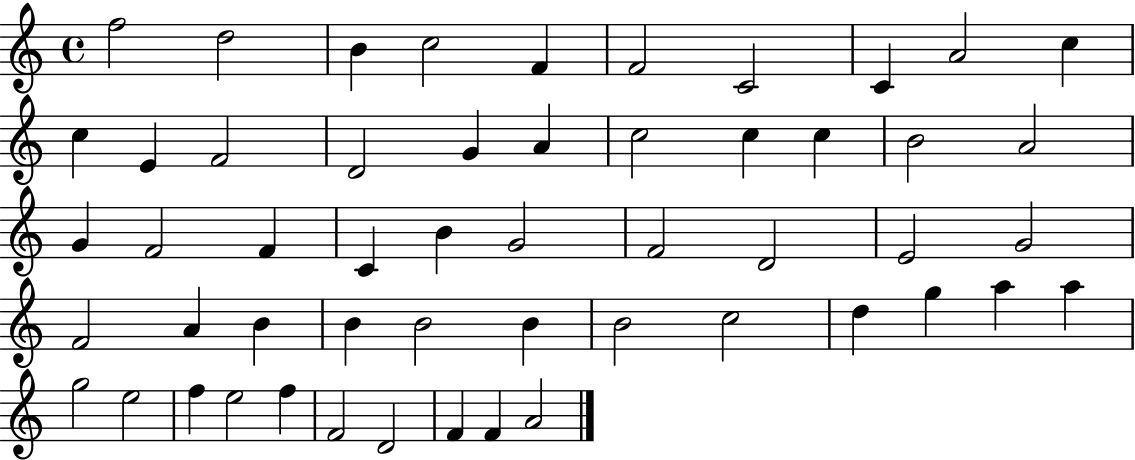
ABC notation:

X:1
T:
M:C
L:1/8
K:C
f4 d4 | B2 c4 F2 | F4 C4 | C2 A4 c2 |
c2 E2 F4 | D4 G2 A2 | c4 c2 c2 | B4 A4 |
G2 F4 F2 | C2 B2 G4 | F4 D4 | E4 G4 |
F4 A2 B2 | B2 B4 B2 | B4 c4 | d2 g2 a2 a2 |
g4 e4 | f2 e4 f2 | F4 D4 | F2 F2 A4 |]